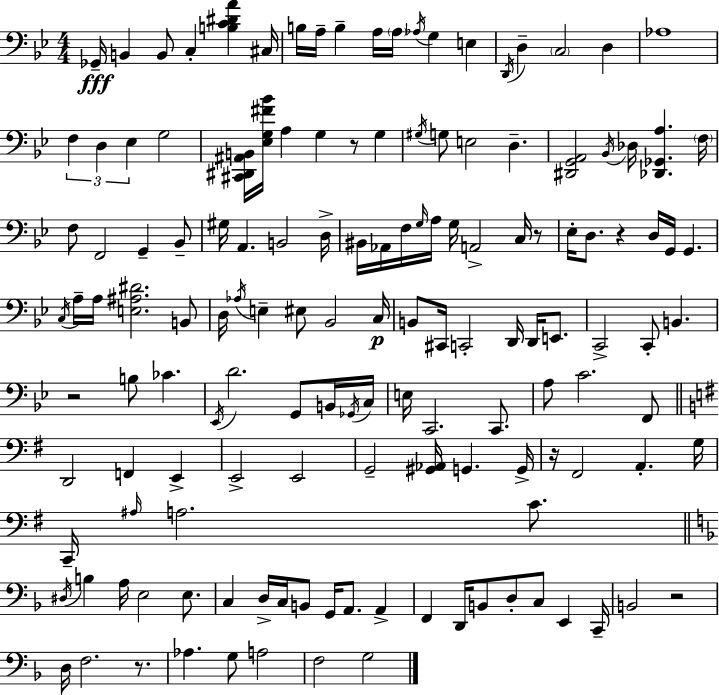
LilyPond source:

{
  \clef bass
  \numericTimeSignature
  \time 4/4
  \key bes \major
  ges,16--\fff b,4 b,8 c4-. <b c' dis' a'>4 cis16 | b16 a16-- b4-- a16 \parenthesize a16 \acciaccatura { aes16 } g4 e4 | \acciaccatura { d,16 } d4-- \parenthesize c2 d4 | aes1 | \break \tuplet 3/2 { f4 d4 ees4 } g2 | <cis, dis, ais, b,>16 <ees g fis' bes'>16 a4 g4 r8 g4 | \acciaccatura { gis16 } g8 e2 d4.-- | <dis, g, a,>2 \acciaccatura { bes,16 } des16 <des, ges, a>4. \parenthesize f16 | \break f8 f,2 g,4-- bes,8-- | gis16 a,4. b,2 d16-> | bis,16 aes,16 f16 \grace { g16 } a16 g16 a,2-> c16 r8 | ees16-. d8. r4 d16 g,16 g,4. | \break \acciaccatura { c16 } a16-- a16 <e ais dis'>2. b,8 | d16 \acciaccatura { aes16 } e4-- eis8 bes,2 c16\p | b,8 cis,16 c,2-. d,16 d,16 e,8. | c,2-> c,8-. b,4. | \break r2 b8 ces'4. | \acciaccatura { ees,16 } d'2. g,8 b,16 \acciaccatura { ges,16 } c16 | e16 c,2. c,8. | a8 c'2. f,8 | \break \bar "||" \break \key g \major d,2 f,4 e,4-> | e,2-> e,2 | g,2-- <gis, aes,>16 g,4. g,16-> | r16 fis,2 a,4.-. g16 | \break c,16-- \grace { ais16 } a2. c'8. | \bar "||" \break \key d \minor \acciaccatura { dis16 } b4 a16 e2 e8. | c4 d16-> c16 b,8 g,16 a,8. a,4-> | f,4 d,16 b,8 d8-. c8 e,4 c,16-- | b,2 r2 | \break d16 f2. r8. | aes4. g8 a2 | f2 g2 | \bar "|."
}